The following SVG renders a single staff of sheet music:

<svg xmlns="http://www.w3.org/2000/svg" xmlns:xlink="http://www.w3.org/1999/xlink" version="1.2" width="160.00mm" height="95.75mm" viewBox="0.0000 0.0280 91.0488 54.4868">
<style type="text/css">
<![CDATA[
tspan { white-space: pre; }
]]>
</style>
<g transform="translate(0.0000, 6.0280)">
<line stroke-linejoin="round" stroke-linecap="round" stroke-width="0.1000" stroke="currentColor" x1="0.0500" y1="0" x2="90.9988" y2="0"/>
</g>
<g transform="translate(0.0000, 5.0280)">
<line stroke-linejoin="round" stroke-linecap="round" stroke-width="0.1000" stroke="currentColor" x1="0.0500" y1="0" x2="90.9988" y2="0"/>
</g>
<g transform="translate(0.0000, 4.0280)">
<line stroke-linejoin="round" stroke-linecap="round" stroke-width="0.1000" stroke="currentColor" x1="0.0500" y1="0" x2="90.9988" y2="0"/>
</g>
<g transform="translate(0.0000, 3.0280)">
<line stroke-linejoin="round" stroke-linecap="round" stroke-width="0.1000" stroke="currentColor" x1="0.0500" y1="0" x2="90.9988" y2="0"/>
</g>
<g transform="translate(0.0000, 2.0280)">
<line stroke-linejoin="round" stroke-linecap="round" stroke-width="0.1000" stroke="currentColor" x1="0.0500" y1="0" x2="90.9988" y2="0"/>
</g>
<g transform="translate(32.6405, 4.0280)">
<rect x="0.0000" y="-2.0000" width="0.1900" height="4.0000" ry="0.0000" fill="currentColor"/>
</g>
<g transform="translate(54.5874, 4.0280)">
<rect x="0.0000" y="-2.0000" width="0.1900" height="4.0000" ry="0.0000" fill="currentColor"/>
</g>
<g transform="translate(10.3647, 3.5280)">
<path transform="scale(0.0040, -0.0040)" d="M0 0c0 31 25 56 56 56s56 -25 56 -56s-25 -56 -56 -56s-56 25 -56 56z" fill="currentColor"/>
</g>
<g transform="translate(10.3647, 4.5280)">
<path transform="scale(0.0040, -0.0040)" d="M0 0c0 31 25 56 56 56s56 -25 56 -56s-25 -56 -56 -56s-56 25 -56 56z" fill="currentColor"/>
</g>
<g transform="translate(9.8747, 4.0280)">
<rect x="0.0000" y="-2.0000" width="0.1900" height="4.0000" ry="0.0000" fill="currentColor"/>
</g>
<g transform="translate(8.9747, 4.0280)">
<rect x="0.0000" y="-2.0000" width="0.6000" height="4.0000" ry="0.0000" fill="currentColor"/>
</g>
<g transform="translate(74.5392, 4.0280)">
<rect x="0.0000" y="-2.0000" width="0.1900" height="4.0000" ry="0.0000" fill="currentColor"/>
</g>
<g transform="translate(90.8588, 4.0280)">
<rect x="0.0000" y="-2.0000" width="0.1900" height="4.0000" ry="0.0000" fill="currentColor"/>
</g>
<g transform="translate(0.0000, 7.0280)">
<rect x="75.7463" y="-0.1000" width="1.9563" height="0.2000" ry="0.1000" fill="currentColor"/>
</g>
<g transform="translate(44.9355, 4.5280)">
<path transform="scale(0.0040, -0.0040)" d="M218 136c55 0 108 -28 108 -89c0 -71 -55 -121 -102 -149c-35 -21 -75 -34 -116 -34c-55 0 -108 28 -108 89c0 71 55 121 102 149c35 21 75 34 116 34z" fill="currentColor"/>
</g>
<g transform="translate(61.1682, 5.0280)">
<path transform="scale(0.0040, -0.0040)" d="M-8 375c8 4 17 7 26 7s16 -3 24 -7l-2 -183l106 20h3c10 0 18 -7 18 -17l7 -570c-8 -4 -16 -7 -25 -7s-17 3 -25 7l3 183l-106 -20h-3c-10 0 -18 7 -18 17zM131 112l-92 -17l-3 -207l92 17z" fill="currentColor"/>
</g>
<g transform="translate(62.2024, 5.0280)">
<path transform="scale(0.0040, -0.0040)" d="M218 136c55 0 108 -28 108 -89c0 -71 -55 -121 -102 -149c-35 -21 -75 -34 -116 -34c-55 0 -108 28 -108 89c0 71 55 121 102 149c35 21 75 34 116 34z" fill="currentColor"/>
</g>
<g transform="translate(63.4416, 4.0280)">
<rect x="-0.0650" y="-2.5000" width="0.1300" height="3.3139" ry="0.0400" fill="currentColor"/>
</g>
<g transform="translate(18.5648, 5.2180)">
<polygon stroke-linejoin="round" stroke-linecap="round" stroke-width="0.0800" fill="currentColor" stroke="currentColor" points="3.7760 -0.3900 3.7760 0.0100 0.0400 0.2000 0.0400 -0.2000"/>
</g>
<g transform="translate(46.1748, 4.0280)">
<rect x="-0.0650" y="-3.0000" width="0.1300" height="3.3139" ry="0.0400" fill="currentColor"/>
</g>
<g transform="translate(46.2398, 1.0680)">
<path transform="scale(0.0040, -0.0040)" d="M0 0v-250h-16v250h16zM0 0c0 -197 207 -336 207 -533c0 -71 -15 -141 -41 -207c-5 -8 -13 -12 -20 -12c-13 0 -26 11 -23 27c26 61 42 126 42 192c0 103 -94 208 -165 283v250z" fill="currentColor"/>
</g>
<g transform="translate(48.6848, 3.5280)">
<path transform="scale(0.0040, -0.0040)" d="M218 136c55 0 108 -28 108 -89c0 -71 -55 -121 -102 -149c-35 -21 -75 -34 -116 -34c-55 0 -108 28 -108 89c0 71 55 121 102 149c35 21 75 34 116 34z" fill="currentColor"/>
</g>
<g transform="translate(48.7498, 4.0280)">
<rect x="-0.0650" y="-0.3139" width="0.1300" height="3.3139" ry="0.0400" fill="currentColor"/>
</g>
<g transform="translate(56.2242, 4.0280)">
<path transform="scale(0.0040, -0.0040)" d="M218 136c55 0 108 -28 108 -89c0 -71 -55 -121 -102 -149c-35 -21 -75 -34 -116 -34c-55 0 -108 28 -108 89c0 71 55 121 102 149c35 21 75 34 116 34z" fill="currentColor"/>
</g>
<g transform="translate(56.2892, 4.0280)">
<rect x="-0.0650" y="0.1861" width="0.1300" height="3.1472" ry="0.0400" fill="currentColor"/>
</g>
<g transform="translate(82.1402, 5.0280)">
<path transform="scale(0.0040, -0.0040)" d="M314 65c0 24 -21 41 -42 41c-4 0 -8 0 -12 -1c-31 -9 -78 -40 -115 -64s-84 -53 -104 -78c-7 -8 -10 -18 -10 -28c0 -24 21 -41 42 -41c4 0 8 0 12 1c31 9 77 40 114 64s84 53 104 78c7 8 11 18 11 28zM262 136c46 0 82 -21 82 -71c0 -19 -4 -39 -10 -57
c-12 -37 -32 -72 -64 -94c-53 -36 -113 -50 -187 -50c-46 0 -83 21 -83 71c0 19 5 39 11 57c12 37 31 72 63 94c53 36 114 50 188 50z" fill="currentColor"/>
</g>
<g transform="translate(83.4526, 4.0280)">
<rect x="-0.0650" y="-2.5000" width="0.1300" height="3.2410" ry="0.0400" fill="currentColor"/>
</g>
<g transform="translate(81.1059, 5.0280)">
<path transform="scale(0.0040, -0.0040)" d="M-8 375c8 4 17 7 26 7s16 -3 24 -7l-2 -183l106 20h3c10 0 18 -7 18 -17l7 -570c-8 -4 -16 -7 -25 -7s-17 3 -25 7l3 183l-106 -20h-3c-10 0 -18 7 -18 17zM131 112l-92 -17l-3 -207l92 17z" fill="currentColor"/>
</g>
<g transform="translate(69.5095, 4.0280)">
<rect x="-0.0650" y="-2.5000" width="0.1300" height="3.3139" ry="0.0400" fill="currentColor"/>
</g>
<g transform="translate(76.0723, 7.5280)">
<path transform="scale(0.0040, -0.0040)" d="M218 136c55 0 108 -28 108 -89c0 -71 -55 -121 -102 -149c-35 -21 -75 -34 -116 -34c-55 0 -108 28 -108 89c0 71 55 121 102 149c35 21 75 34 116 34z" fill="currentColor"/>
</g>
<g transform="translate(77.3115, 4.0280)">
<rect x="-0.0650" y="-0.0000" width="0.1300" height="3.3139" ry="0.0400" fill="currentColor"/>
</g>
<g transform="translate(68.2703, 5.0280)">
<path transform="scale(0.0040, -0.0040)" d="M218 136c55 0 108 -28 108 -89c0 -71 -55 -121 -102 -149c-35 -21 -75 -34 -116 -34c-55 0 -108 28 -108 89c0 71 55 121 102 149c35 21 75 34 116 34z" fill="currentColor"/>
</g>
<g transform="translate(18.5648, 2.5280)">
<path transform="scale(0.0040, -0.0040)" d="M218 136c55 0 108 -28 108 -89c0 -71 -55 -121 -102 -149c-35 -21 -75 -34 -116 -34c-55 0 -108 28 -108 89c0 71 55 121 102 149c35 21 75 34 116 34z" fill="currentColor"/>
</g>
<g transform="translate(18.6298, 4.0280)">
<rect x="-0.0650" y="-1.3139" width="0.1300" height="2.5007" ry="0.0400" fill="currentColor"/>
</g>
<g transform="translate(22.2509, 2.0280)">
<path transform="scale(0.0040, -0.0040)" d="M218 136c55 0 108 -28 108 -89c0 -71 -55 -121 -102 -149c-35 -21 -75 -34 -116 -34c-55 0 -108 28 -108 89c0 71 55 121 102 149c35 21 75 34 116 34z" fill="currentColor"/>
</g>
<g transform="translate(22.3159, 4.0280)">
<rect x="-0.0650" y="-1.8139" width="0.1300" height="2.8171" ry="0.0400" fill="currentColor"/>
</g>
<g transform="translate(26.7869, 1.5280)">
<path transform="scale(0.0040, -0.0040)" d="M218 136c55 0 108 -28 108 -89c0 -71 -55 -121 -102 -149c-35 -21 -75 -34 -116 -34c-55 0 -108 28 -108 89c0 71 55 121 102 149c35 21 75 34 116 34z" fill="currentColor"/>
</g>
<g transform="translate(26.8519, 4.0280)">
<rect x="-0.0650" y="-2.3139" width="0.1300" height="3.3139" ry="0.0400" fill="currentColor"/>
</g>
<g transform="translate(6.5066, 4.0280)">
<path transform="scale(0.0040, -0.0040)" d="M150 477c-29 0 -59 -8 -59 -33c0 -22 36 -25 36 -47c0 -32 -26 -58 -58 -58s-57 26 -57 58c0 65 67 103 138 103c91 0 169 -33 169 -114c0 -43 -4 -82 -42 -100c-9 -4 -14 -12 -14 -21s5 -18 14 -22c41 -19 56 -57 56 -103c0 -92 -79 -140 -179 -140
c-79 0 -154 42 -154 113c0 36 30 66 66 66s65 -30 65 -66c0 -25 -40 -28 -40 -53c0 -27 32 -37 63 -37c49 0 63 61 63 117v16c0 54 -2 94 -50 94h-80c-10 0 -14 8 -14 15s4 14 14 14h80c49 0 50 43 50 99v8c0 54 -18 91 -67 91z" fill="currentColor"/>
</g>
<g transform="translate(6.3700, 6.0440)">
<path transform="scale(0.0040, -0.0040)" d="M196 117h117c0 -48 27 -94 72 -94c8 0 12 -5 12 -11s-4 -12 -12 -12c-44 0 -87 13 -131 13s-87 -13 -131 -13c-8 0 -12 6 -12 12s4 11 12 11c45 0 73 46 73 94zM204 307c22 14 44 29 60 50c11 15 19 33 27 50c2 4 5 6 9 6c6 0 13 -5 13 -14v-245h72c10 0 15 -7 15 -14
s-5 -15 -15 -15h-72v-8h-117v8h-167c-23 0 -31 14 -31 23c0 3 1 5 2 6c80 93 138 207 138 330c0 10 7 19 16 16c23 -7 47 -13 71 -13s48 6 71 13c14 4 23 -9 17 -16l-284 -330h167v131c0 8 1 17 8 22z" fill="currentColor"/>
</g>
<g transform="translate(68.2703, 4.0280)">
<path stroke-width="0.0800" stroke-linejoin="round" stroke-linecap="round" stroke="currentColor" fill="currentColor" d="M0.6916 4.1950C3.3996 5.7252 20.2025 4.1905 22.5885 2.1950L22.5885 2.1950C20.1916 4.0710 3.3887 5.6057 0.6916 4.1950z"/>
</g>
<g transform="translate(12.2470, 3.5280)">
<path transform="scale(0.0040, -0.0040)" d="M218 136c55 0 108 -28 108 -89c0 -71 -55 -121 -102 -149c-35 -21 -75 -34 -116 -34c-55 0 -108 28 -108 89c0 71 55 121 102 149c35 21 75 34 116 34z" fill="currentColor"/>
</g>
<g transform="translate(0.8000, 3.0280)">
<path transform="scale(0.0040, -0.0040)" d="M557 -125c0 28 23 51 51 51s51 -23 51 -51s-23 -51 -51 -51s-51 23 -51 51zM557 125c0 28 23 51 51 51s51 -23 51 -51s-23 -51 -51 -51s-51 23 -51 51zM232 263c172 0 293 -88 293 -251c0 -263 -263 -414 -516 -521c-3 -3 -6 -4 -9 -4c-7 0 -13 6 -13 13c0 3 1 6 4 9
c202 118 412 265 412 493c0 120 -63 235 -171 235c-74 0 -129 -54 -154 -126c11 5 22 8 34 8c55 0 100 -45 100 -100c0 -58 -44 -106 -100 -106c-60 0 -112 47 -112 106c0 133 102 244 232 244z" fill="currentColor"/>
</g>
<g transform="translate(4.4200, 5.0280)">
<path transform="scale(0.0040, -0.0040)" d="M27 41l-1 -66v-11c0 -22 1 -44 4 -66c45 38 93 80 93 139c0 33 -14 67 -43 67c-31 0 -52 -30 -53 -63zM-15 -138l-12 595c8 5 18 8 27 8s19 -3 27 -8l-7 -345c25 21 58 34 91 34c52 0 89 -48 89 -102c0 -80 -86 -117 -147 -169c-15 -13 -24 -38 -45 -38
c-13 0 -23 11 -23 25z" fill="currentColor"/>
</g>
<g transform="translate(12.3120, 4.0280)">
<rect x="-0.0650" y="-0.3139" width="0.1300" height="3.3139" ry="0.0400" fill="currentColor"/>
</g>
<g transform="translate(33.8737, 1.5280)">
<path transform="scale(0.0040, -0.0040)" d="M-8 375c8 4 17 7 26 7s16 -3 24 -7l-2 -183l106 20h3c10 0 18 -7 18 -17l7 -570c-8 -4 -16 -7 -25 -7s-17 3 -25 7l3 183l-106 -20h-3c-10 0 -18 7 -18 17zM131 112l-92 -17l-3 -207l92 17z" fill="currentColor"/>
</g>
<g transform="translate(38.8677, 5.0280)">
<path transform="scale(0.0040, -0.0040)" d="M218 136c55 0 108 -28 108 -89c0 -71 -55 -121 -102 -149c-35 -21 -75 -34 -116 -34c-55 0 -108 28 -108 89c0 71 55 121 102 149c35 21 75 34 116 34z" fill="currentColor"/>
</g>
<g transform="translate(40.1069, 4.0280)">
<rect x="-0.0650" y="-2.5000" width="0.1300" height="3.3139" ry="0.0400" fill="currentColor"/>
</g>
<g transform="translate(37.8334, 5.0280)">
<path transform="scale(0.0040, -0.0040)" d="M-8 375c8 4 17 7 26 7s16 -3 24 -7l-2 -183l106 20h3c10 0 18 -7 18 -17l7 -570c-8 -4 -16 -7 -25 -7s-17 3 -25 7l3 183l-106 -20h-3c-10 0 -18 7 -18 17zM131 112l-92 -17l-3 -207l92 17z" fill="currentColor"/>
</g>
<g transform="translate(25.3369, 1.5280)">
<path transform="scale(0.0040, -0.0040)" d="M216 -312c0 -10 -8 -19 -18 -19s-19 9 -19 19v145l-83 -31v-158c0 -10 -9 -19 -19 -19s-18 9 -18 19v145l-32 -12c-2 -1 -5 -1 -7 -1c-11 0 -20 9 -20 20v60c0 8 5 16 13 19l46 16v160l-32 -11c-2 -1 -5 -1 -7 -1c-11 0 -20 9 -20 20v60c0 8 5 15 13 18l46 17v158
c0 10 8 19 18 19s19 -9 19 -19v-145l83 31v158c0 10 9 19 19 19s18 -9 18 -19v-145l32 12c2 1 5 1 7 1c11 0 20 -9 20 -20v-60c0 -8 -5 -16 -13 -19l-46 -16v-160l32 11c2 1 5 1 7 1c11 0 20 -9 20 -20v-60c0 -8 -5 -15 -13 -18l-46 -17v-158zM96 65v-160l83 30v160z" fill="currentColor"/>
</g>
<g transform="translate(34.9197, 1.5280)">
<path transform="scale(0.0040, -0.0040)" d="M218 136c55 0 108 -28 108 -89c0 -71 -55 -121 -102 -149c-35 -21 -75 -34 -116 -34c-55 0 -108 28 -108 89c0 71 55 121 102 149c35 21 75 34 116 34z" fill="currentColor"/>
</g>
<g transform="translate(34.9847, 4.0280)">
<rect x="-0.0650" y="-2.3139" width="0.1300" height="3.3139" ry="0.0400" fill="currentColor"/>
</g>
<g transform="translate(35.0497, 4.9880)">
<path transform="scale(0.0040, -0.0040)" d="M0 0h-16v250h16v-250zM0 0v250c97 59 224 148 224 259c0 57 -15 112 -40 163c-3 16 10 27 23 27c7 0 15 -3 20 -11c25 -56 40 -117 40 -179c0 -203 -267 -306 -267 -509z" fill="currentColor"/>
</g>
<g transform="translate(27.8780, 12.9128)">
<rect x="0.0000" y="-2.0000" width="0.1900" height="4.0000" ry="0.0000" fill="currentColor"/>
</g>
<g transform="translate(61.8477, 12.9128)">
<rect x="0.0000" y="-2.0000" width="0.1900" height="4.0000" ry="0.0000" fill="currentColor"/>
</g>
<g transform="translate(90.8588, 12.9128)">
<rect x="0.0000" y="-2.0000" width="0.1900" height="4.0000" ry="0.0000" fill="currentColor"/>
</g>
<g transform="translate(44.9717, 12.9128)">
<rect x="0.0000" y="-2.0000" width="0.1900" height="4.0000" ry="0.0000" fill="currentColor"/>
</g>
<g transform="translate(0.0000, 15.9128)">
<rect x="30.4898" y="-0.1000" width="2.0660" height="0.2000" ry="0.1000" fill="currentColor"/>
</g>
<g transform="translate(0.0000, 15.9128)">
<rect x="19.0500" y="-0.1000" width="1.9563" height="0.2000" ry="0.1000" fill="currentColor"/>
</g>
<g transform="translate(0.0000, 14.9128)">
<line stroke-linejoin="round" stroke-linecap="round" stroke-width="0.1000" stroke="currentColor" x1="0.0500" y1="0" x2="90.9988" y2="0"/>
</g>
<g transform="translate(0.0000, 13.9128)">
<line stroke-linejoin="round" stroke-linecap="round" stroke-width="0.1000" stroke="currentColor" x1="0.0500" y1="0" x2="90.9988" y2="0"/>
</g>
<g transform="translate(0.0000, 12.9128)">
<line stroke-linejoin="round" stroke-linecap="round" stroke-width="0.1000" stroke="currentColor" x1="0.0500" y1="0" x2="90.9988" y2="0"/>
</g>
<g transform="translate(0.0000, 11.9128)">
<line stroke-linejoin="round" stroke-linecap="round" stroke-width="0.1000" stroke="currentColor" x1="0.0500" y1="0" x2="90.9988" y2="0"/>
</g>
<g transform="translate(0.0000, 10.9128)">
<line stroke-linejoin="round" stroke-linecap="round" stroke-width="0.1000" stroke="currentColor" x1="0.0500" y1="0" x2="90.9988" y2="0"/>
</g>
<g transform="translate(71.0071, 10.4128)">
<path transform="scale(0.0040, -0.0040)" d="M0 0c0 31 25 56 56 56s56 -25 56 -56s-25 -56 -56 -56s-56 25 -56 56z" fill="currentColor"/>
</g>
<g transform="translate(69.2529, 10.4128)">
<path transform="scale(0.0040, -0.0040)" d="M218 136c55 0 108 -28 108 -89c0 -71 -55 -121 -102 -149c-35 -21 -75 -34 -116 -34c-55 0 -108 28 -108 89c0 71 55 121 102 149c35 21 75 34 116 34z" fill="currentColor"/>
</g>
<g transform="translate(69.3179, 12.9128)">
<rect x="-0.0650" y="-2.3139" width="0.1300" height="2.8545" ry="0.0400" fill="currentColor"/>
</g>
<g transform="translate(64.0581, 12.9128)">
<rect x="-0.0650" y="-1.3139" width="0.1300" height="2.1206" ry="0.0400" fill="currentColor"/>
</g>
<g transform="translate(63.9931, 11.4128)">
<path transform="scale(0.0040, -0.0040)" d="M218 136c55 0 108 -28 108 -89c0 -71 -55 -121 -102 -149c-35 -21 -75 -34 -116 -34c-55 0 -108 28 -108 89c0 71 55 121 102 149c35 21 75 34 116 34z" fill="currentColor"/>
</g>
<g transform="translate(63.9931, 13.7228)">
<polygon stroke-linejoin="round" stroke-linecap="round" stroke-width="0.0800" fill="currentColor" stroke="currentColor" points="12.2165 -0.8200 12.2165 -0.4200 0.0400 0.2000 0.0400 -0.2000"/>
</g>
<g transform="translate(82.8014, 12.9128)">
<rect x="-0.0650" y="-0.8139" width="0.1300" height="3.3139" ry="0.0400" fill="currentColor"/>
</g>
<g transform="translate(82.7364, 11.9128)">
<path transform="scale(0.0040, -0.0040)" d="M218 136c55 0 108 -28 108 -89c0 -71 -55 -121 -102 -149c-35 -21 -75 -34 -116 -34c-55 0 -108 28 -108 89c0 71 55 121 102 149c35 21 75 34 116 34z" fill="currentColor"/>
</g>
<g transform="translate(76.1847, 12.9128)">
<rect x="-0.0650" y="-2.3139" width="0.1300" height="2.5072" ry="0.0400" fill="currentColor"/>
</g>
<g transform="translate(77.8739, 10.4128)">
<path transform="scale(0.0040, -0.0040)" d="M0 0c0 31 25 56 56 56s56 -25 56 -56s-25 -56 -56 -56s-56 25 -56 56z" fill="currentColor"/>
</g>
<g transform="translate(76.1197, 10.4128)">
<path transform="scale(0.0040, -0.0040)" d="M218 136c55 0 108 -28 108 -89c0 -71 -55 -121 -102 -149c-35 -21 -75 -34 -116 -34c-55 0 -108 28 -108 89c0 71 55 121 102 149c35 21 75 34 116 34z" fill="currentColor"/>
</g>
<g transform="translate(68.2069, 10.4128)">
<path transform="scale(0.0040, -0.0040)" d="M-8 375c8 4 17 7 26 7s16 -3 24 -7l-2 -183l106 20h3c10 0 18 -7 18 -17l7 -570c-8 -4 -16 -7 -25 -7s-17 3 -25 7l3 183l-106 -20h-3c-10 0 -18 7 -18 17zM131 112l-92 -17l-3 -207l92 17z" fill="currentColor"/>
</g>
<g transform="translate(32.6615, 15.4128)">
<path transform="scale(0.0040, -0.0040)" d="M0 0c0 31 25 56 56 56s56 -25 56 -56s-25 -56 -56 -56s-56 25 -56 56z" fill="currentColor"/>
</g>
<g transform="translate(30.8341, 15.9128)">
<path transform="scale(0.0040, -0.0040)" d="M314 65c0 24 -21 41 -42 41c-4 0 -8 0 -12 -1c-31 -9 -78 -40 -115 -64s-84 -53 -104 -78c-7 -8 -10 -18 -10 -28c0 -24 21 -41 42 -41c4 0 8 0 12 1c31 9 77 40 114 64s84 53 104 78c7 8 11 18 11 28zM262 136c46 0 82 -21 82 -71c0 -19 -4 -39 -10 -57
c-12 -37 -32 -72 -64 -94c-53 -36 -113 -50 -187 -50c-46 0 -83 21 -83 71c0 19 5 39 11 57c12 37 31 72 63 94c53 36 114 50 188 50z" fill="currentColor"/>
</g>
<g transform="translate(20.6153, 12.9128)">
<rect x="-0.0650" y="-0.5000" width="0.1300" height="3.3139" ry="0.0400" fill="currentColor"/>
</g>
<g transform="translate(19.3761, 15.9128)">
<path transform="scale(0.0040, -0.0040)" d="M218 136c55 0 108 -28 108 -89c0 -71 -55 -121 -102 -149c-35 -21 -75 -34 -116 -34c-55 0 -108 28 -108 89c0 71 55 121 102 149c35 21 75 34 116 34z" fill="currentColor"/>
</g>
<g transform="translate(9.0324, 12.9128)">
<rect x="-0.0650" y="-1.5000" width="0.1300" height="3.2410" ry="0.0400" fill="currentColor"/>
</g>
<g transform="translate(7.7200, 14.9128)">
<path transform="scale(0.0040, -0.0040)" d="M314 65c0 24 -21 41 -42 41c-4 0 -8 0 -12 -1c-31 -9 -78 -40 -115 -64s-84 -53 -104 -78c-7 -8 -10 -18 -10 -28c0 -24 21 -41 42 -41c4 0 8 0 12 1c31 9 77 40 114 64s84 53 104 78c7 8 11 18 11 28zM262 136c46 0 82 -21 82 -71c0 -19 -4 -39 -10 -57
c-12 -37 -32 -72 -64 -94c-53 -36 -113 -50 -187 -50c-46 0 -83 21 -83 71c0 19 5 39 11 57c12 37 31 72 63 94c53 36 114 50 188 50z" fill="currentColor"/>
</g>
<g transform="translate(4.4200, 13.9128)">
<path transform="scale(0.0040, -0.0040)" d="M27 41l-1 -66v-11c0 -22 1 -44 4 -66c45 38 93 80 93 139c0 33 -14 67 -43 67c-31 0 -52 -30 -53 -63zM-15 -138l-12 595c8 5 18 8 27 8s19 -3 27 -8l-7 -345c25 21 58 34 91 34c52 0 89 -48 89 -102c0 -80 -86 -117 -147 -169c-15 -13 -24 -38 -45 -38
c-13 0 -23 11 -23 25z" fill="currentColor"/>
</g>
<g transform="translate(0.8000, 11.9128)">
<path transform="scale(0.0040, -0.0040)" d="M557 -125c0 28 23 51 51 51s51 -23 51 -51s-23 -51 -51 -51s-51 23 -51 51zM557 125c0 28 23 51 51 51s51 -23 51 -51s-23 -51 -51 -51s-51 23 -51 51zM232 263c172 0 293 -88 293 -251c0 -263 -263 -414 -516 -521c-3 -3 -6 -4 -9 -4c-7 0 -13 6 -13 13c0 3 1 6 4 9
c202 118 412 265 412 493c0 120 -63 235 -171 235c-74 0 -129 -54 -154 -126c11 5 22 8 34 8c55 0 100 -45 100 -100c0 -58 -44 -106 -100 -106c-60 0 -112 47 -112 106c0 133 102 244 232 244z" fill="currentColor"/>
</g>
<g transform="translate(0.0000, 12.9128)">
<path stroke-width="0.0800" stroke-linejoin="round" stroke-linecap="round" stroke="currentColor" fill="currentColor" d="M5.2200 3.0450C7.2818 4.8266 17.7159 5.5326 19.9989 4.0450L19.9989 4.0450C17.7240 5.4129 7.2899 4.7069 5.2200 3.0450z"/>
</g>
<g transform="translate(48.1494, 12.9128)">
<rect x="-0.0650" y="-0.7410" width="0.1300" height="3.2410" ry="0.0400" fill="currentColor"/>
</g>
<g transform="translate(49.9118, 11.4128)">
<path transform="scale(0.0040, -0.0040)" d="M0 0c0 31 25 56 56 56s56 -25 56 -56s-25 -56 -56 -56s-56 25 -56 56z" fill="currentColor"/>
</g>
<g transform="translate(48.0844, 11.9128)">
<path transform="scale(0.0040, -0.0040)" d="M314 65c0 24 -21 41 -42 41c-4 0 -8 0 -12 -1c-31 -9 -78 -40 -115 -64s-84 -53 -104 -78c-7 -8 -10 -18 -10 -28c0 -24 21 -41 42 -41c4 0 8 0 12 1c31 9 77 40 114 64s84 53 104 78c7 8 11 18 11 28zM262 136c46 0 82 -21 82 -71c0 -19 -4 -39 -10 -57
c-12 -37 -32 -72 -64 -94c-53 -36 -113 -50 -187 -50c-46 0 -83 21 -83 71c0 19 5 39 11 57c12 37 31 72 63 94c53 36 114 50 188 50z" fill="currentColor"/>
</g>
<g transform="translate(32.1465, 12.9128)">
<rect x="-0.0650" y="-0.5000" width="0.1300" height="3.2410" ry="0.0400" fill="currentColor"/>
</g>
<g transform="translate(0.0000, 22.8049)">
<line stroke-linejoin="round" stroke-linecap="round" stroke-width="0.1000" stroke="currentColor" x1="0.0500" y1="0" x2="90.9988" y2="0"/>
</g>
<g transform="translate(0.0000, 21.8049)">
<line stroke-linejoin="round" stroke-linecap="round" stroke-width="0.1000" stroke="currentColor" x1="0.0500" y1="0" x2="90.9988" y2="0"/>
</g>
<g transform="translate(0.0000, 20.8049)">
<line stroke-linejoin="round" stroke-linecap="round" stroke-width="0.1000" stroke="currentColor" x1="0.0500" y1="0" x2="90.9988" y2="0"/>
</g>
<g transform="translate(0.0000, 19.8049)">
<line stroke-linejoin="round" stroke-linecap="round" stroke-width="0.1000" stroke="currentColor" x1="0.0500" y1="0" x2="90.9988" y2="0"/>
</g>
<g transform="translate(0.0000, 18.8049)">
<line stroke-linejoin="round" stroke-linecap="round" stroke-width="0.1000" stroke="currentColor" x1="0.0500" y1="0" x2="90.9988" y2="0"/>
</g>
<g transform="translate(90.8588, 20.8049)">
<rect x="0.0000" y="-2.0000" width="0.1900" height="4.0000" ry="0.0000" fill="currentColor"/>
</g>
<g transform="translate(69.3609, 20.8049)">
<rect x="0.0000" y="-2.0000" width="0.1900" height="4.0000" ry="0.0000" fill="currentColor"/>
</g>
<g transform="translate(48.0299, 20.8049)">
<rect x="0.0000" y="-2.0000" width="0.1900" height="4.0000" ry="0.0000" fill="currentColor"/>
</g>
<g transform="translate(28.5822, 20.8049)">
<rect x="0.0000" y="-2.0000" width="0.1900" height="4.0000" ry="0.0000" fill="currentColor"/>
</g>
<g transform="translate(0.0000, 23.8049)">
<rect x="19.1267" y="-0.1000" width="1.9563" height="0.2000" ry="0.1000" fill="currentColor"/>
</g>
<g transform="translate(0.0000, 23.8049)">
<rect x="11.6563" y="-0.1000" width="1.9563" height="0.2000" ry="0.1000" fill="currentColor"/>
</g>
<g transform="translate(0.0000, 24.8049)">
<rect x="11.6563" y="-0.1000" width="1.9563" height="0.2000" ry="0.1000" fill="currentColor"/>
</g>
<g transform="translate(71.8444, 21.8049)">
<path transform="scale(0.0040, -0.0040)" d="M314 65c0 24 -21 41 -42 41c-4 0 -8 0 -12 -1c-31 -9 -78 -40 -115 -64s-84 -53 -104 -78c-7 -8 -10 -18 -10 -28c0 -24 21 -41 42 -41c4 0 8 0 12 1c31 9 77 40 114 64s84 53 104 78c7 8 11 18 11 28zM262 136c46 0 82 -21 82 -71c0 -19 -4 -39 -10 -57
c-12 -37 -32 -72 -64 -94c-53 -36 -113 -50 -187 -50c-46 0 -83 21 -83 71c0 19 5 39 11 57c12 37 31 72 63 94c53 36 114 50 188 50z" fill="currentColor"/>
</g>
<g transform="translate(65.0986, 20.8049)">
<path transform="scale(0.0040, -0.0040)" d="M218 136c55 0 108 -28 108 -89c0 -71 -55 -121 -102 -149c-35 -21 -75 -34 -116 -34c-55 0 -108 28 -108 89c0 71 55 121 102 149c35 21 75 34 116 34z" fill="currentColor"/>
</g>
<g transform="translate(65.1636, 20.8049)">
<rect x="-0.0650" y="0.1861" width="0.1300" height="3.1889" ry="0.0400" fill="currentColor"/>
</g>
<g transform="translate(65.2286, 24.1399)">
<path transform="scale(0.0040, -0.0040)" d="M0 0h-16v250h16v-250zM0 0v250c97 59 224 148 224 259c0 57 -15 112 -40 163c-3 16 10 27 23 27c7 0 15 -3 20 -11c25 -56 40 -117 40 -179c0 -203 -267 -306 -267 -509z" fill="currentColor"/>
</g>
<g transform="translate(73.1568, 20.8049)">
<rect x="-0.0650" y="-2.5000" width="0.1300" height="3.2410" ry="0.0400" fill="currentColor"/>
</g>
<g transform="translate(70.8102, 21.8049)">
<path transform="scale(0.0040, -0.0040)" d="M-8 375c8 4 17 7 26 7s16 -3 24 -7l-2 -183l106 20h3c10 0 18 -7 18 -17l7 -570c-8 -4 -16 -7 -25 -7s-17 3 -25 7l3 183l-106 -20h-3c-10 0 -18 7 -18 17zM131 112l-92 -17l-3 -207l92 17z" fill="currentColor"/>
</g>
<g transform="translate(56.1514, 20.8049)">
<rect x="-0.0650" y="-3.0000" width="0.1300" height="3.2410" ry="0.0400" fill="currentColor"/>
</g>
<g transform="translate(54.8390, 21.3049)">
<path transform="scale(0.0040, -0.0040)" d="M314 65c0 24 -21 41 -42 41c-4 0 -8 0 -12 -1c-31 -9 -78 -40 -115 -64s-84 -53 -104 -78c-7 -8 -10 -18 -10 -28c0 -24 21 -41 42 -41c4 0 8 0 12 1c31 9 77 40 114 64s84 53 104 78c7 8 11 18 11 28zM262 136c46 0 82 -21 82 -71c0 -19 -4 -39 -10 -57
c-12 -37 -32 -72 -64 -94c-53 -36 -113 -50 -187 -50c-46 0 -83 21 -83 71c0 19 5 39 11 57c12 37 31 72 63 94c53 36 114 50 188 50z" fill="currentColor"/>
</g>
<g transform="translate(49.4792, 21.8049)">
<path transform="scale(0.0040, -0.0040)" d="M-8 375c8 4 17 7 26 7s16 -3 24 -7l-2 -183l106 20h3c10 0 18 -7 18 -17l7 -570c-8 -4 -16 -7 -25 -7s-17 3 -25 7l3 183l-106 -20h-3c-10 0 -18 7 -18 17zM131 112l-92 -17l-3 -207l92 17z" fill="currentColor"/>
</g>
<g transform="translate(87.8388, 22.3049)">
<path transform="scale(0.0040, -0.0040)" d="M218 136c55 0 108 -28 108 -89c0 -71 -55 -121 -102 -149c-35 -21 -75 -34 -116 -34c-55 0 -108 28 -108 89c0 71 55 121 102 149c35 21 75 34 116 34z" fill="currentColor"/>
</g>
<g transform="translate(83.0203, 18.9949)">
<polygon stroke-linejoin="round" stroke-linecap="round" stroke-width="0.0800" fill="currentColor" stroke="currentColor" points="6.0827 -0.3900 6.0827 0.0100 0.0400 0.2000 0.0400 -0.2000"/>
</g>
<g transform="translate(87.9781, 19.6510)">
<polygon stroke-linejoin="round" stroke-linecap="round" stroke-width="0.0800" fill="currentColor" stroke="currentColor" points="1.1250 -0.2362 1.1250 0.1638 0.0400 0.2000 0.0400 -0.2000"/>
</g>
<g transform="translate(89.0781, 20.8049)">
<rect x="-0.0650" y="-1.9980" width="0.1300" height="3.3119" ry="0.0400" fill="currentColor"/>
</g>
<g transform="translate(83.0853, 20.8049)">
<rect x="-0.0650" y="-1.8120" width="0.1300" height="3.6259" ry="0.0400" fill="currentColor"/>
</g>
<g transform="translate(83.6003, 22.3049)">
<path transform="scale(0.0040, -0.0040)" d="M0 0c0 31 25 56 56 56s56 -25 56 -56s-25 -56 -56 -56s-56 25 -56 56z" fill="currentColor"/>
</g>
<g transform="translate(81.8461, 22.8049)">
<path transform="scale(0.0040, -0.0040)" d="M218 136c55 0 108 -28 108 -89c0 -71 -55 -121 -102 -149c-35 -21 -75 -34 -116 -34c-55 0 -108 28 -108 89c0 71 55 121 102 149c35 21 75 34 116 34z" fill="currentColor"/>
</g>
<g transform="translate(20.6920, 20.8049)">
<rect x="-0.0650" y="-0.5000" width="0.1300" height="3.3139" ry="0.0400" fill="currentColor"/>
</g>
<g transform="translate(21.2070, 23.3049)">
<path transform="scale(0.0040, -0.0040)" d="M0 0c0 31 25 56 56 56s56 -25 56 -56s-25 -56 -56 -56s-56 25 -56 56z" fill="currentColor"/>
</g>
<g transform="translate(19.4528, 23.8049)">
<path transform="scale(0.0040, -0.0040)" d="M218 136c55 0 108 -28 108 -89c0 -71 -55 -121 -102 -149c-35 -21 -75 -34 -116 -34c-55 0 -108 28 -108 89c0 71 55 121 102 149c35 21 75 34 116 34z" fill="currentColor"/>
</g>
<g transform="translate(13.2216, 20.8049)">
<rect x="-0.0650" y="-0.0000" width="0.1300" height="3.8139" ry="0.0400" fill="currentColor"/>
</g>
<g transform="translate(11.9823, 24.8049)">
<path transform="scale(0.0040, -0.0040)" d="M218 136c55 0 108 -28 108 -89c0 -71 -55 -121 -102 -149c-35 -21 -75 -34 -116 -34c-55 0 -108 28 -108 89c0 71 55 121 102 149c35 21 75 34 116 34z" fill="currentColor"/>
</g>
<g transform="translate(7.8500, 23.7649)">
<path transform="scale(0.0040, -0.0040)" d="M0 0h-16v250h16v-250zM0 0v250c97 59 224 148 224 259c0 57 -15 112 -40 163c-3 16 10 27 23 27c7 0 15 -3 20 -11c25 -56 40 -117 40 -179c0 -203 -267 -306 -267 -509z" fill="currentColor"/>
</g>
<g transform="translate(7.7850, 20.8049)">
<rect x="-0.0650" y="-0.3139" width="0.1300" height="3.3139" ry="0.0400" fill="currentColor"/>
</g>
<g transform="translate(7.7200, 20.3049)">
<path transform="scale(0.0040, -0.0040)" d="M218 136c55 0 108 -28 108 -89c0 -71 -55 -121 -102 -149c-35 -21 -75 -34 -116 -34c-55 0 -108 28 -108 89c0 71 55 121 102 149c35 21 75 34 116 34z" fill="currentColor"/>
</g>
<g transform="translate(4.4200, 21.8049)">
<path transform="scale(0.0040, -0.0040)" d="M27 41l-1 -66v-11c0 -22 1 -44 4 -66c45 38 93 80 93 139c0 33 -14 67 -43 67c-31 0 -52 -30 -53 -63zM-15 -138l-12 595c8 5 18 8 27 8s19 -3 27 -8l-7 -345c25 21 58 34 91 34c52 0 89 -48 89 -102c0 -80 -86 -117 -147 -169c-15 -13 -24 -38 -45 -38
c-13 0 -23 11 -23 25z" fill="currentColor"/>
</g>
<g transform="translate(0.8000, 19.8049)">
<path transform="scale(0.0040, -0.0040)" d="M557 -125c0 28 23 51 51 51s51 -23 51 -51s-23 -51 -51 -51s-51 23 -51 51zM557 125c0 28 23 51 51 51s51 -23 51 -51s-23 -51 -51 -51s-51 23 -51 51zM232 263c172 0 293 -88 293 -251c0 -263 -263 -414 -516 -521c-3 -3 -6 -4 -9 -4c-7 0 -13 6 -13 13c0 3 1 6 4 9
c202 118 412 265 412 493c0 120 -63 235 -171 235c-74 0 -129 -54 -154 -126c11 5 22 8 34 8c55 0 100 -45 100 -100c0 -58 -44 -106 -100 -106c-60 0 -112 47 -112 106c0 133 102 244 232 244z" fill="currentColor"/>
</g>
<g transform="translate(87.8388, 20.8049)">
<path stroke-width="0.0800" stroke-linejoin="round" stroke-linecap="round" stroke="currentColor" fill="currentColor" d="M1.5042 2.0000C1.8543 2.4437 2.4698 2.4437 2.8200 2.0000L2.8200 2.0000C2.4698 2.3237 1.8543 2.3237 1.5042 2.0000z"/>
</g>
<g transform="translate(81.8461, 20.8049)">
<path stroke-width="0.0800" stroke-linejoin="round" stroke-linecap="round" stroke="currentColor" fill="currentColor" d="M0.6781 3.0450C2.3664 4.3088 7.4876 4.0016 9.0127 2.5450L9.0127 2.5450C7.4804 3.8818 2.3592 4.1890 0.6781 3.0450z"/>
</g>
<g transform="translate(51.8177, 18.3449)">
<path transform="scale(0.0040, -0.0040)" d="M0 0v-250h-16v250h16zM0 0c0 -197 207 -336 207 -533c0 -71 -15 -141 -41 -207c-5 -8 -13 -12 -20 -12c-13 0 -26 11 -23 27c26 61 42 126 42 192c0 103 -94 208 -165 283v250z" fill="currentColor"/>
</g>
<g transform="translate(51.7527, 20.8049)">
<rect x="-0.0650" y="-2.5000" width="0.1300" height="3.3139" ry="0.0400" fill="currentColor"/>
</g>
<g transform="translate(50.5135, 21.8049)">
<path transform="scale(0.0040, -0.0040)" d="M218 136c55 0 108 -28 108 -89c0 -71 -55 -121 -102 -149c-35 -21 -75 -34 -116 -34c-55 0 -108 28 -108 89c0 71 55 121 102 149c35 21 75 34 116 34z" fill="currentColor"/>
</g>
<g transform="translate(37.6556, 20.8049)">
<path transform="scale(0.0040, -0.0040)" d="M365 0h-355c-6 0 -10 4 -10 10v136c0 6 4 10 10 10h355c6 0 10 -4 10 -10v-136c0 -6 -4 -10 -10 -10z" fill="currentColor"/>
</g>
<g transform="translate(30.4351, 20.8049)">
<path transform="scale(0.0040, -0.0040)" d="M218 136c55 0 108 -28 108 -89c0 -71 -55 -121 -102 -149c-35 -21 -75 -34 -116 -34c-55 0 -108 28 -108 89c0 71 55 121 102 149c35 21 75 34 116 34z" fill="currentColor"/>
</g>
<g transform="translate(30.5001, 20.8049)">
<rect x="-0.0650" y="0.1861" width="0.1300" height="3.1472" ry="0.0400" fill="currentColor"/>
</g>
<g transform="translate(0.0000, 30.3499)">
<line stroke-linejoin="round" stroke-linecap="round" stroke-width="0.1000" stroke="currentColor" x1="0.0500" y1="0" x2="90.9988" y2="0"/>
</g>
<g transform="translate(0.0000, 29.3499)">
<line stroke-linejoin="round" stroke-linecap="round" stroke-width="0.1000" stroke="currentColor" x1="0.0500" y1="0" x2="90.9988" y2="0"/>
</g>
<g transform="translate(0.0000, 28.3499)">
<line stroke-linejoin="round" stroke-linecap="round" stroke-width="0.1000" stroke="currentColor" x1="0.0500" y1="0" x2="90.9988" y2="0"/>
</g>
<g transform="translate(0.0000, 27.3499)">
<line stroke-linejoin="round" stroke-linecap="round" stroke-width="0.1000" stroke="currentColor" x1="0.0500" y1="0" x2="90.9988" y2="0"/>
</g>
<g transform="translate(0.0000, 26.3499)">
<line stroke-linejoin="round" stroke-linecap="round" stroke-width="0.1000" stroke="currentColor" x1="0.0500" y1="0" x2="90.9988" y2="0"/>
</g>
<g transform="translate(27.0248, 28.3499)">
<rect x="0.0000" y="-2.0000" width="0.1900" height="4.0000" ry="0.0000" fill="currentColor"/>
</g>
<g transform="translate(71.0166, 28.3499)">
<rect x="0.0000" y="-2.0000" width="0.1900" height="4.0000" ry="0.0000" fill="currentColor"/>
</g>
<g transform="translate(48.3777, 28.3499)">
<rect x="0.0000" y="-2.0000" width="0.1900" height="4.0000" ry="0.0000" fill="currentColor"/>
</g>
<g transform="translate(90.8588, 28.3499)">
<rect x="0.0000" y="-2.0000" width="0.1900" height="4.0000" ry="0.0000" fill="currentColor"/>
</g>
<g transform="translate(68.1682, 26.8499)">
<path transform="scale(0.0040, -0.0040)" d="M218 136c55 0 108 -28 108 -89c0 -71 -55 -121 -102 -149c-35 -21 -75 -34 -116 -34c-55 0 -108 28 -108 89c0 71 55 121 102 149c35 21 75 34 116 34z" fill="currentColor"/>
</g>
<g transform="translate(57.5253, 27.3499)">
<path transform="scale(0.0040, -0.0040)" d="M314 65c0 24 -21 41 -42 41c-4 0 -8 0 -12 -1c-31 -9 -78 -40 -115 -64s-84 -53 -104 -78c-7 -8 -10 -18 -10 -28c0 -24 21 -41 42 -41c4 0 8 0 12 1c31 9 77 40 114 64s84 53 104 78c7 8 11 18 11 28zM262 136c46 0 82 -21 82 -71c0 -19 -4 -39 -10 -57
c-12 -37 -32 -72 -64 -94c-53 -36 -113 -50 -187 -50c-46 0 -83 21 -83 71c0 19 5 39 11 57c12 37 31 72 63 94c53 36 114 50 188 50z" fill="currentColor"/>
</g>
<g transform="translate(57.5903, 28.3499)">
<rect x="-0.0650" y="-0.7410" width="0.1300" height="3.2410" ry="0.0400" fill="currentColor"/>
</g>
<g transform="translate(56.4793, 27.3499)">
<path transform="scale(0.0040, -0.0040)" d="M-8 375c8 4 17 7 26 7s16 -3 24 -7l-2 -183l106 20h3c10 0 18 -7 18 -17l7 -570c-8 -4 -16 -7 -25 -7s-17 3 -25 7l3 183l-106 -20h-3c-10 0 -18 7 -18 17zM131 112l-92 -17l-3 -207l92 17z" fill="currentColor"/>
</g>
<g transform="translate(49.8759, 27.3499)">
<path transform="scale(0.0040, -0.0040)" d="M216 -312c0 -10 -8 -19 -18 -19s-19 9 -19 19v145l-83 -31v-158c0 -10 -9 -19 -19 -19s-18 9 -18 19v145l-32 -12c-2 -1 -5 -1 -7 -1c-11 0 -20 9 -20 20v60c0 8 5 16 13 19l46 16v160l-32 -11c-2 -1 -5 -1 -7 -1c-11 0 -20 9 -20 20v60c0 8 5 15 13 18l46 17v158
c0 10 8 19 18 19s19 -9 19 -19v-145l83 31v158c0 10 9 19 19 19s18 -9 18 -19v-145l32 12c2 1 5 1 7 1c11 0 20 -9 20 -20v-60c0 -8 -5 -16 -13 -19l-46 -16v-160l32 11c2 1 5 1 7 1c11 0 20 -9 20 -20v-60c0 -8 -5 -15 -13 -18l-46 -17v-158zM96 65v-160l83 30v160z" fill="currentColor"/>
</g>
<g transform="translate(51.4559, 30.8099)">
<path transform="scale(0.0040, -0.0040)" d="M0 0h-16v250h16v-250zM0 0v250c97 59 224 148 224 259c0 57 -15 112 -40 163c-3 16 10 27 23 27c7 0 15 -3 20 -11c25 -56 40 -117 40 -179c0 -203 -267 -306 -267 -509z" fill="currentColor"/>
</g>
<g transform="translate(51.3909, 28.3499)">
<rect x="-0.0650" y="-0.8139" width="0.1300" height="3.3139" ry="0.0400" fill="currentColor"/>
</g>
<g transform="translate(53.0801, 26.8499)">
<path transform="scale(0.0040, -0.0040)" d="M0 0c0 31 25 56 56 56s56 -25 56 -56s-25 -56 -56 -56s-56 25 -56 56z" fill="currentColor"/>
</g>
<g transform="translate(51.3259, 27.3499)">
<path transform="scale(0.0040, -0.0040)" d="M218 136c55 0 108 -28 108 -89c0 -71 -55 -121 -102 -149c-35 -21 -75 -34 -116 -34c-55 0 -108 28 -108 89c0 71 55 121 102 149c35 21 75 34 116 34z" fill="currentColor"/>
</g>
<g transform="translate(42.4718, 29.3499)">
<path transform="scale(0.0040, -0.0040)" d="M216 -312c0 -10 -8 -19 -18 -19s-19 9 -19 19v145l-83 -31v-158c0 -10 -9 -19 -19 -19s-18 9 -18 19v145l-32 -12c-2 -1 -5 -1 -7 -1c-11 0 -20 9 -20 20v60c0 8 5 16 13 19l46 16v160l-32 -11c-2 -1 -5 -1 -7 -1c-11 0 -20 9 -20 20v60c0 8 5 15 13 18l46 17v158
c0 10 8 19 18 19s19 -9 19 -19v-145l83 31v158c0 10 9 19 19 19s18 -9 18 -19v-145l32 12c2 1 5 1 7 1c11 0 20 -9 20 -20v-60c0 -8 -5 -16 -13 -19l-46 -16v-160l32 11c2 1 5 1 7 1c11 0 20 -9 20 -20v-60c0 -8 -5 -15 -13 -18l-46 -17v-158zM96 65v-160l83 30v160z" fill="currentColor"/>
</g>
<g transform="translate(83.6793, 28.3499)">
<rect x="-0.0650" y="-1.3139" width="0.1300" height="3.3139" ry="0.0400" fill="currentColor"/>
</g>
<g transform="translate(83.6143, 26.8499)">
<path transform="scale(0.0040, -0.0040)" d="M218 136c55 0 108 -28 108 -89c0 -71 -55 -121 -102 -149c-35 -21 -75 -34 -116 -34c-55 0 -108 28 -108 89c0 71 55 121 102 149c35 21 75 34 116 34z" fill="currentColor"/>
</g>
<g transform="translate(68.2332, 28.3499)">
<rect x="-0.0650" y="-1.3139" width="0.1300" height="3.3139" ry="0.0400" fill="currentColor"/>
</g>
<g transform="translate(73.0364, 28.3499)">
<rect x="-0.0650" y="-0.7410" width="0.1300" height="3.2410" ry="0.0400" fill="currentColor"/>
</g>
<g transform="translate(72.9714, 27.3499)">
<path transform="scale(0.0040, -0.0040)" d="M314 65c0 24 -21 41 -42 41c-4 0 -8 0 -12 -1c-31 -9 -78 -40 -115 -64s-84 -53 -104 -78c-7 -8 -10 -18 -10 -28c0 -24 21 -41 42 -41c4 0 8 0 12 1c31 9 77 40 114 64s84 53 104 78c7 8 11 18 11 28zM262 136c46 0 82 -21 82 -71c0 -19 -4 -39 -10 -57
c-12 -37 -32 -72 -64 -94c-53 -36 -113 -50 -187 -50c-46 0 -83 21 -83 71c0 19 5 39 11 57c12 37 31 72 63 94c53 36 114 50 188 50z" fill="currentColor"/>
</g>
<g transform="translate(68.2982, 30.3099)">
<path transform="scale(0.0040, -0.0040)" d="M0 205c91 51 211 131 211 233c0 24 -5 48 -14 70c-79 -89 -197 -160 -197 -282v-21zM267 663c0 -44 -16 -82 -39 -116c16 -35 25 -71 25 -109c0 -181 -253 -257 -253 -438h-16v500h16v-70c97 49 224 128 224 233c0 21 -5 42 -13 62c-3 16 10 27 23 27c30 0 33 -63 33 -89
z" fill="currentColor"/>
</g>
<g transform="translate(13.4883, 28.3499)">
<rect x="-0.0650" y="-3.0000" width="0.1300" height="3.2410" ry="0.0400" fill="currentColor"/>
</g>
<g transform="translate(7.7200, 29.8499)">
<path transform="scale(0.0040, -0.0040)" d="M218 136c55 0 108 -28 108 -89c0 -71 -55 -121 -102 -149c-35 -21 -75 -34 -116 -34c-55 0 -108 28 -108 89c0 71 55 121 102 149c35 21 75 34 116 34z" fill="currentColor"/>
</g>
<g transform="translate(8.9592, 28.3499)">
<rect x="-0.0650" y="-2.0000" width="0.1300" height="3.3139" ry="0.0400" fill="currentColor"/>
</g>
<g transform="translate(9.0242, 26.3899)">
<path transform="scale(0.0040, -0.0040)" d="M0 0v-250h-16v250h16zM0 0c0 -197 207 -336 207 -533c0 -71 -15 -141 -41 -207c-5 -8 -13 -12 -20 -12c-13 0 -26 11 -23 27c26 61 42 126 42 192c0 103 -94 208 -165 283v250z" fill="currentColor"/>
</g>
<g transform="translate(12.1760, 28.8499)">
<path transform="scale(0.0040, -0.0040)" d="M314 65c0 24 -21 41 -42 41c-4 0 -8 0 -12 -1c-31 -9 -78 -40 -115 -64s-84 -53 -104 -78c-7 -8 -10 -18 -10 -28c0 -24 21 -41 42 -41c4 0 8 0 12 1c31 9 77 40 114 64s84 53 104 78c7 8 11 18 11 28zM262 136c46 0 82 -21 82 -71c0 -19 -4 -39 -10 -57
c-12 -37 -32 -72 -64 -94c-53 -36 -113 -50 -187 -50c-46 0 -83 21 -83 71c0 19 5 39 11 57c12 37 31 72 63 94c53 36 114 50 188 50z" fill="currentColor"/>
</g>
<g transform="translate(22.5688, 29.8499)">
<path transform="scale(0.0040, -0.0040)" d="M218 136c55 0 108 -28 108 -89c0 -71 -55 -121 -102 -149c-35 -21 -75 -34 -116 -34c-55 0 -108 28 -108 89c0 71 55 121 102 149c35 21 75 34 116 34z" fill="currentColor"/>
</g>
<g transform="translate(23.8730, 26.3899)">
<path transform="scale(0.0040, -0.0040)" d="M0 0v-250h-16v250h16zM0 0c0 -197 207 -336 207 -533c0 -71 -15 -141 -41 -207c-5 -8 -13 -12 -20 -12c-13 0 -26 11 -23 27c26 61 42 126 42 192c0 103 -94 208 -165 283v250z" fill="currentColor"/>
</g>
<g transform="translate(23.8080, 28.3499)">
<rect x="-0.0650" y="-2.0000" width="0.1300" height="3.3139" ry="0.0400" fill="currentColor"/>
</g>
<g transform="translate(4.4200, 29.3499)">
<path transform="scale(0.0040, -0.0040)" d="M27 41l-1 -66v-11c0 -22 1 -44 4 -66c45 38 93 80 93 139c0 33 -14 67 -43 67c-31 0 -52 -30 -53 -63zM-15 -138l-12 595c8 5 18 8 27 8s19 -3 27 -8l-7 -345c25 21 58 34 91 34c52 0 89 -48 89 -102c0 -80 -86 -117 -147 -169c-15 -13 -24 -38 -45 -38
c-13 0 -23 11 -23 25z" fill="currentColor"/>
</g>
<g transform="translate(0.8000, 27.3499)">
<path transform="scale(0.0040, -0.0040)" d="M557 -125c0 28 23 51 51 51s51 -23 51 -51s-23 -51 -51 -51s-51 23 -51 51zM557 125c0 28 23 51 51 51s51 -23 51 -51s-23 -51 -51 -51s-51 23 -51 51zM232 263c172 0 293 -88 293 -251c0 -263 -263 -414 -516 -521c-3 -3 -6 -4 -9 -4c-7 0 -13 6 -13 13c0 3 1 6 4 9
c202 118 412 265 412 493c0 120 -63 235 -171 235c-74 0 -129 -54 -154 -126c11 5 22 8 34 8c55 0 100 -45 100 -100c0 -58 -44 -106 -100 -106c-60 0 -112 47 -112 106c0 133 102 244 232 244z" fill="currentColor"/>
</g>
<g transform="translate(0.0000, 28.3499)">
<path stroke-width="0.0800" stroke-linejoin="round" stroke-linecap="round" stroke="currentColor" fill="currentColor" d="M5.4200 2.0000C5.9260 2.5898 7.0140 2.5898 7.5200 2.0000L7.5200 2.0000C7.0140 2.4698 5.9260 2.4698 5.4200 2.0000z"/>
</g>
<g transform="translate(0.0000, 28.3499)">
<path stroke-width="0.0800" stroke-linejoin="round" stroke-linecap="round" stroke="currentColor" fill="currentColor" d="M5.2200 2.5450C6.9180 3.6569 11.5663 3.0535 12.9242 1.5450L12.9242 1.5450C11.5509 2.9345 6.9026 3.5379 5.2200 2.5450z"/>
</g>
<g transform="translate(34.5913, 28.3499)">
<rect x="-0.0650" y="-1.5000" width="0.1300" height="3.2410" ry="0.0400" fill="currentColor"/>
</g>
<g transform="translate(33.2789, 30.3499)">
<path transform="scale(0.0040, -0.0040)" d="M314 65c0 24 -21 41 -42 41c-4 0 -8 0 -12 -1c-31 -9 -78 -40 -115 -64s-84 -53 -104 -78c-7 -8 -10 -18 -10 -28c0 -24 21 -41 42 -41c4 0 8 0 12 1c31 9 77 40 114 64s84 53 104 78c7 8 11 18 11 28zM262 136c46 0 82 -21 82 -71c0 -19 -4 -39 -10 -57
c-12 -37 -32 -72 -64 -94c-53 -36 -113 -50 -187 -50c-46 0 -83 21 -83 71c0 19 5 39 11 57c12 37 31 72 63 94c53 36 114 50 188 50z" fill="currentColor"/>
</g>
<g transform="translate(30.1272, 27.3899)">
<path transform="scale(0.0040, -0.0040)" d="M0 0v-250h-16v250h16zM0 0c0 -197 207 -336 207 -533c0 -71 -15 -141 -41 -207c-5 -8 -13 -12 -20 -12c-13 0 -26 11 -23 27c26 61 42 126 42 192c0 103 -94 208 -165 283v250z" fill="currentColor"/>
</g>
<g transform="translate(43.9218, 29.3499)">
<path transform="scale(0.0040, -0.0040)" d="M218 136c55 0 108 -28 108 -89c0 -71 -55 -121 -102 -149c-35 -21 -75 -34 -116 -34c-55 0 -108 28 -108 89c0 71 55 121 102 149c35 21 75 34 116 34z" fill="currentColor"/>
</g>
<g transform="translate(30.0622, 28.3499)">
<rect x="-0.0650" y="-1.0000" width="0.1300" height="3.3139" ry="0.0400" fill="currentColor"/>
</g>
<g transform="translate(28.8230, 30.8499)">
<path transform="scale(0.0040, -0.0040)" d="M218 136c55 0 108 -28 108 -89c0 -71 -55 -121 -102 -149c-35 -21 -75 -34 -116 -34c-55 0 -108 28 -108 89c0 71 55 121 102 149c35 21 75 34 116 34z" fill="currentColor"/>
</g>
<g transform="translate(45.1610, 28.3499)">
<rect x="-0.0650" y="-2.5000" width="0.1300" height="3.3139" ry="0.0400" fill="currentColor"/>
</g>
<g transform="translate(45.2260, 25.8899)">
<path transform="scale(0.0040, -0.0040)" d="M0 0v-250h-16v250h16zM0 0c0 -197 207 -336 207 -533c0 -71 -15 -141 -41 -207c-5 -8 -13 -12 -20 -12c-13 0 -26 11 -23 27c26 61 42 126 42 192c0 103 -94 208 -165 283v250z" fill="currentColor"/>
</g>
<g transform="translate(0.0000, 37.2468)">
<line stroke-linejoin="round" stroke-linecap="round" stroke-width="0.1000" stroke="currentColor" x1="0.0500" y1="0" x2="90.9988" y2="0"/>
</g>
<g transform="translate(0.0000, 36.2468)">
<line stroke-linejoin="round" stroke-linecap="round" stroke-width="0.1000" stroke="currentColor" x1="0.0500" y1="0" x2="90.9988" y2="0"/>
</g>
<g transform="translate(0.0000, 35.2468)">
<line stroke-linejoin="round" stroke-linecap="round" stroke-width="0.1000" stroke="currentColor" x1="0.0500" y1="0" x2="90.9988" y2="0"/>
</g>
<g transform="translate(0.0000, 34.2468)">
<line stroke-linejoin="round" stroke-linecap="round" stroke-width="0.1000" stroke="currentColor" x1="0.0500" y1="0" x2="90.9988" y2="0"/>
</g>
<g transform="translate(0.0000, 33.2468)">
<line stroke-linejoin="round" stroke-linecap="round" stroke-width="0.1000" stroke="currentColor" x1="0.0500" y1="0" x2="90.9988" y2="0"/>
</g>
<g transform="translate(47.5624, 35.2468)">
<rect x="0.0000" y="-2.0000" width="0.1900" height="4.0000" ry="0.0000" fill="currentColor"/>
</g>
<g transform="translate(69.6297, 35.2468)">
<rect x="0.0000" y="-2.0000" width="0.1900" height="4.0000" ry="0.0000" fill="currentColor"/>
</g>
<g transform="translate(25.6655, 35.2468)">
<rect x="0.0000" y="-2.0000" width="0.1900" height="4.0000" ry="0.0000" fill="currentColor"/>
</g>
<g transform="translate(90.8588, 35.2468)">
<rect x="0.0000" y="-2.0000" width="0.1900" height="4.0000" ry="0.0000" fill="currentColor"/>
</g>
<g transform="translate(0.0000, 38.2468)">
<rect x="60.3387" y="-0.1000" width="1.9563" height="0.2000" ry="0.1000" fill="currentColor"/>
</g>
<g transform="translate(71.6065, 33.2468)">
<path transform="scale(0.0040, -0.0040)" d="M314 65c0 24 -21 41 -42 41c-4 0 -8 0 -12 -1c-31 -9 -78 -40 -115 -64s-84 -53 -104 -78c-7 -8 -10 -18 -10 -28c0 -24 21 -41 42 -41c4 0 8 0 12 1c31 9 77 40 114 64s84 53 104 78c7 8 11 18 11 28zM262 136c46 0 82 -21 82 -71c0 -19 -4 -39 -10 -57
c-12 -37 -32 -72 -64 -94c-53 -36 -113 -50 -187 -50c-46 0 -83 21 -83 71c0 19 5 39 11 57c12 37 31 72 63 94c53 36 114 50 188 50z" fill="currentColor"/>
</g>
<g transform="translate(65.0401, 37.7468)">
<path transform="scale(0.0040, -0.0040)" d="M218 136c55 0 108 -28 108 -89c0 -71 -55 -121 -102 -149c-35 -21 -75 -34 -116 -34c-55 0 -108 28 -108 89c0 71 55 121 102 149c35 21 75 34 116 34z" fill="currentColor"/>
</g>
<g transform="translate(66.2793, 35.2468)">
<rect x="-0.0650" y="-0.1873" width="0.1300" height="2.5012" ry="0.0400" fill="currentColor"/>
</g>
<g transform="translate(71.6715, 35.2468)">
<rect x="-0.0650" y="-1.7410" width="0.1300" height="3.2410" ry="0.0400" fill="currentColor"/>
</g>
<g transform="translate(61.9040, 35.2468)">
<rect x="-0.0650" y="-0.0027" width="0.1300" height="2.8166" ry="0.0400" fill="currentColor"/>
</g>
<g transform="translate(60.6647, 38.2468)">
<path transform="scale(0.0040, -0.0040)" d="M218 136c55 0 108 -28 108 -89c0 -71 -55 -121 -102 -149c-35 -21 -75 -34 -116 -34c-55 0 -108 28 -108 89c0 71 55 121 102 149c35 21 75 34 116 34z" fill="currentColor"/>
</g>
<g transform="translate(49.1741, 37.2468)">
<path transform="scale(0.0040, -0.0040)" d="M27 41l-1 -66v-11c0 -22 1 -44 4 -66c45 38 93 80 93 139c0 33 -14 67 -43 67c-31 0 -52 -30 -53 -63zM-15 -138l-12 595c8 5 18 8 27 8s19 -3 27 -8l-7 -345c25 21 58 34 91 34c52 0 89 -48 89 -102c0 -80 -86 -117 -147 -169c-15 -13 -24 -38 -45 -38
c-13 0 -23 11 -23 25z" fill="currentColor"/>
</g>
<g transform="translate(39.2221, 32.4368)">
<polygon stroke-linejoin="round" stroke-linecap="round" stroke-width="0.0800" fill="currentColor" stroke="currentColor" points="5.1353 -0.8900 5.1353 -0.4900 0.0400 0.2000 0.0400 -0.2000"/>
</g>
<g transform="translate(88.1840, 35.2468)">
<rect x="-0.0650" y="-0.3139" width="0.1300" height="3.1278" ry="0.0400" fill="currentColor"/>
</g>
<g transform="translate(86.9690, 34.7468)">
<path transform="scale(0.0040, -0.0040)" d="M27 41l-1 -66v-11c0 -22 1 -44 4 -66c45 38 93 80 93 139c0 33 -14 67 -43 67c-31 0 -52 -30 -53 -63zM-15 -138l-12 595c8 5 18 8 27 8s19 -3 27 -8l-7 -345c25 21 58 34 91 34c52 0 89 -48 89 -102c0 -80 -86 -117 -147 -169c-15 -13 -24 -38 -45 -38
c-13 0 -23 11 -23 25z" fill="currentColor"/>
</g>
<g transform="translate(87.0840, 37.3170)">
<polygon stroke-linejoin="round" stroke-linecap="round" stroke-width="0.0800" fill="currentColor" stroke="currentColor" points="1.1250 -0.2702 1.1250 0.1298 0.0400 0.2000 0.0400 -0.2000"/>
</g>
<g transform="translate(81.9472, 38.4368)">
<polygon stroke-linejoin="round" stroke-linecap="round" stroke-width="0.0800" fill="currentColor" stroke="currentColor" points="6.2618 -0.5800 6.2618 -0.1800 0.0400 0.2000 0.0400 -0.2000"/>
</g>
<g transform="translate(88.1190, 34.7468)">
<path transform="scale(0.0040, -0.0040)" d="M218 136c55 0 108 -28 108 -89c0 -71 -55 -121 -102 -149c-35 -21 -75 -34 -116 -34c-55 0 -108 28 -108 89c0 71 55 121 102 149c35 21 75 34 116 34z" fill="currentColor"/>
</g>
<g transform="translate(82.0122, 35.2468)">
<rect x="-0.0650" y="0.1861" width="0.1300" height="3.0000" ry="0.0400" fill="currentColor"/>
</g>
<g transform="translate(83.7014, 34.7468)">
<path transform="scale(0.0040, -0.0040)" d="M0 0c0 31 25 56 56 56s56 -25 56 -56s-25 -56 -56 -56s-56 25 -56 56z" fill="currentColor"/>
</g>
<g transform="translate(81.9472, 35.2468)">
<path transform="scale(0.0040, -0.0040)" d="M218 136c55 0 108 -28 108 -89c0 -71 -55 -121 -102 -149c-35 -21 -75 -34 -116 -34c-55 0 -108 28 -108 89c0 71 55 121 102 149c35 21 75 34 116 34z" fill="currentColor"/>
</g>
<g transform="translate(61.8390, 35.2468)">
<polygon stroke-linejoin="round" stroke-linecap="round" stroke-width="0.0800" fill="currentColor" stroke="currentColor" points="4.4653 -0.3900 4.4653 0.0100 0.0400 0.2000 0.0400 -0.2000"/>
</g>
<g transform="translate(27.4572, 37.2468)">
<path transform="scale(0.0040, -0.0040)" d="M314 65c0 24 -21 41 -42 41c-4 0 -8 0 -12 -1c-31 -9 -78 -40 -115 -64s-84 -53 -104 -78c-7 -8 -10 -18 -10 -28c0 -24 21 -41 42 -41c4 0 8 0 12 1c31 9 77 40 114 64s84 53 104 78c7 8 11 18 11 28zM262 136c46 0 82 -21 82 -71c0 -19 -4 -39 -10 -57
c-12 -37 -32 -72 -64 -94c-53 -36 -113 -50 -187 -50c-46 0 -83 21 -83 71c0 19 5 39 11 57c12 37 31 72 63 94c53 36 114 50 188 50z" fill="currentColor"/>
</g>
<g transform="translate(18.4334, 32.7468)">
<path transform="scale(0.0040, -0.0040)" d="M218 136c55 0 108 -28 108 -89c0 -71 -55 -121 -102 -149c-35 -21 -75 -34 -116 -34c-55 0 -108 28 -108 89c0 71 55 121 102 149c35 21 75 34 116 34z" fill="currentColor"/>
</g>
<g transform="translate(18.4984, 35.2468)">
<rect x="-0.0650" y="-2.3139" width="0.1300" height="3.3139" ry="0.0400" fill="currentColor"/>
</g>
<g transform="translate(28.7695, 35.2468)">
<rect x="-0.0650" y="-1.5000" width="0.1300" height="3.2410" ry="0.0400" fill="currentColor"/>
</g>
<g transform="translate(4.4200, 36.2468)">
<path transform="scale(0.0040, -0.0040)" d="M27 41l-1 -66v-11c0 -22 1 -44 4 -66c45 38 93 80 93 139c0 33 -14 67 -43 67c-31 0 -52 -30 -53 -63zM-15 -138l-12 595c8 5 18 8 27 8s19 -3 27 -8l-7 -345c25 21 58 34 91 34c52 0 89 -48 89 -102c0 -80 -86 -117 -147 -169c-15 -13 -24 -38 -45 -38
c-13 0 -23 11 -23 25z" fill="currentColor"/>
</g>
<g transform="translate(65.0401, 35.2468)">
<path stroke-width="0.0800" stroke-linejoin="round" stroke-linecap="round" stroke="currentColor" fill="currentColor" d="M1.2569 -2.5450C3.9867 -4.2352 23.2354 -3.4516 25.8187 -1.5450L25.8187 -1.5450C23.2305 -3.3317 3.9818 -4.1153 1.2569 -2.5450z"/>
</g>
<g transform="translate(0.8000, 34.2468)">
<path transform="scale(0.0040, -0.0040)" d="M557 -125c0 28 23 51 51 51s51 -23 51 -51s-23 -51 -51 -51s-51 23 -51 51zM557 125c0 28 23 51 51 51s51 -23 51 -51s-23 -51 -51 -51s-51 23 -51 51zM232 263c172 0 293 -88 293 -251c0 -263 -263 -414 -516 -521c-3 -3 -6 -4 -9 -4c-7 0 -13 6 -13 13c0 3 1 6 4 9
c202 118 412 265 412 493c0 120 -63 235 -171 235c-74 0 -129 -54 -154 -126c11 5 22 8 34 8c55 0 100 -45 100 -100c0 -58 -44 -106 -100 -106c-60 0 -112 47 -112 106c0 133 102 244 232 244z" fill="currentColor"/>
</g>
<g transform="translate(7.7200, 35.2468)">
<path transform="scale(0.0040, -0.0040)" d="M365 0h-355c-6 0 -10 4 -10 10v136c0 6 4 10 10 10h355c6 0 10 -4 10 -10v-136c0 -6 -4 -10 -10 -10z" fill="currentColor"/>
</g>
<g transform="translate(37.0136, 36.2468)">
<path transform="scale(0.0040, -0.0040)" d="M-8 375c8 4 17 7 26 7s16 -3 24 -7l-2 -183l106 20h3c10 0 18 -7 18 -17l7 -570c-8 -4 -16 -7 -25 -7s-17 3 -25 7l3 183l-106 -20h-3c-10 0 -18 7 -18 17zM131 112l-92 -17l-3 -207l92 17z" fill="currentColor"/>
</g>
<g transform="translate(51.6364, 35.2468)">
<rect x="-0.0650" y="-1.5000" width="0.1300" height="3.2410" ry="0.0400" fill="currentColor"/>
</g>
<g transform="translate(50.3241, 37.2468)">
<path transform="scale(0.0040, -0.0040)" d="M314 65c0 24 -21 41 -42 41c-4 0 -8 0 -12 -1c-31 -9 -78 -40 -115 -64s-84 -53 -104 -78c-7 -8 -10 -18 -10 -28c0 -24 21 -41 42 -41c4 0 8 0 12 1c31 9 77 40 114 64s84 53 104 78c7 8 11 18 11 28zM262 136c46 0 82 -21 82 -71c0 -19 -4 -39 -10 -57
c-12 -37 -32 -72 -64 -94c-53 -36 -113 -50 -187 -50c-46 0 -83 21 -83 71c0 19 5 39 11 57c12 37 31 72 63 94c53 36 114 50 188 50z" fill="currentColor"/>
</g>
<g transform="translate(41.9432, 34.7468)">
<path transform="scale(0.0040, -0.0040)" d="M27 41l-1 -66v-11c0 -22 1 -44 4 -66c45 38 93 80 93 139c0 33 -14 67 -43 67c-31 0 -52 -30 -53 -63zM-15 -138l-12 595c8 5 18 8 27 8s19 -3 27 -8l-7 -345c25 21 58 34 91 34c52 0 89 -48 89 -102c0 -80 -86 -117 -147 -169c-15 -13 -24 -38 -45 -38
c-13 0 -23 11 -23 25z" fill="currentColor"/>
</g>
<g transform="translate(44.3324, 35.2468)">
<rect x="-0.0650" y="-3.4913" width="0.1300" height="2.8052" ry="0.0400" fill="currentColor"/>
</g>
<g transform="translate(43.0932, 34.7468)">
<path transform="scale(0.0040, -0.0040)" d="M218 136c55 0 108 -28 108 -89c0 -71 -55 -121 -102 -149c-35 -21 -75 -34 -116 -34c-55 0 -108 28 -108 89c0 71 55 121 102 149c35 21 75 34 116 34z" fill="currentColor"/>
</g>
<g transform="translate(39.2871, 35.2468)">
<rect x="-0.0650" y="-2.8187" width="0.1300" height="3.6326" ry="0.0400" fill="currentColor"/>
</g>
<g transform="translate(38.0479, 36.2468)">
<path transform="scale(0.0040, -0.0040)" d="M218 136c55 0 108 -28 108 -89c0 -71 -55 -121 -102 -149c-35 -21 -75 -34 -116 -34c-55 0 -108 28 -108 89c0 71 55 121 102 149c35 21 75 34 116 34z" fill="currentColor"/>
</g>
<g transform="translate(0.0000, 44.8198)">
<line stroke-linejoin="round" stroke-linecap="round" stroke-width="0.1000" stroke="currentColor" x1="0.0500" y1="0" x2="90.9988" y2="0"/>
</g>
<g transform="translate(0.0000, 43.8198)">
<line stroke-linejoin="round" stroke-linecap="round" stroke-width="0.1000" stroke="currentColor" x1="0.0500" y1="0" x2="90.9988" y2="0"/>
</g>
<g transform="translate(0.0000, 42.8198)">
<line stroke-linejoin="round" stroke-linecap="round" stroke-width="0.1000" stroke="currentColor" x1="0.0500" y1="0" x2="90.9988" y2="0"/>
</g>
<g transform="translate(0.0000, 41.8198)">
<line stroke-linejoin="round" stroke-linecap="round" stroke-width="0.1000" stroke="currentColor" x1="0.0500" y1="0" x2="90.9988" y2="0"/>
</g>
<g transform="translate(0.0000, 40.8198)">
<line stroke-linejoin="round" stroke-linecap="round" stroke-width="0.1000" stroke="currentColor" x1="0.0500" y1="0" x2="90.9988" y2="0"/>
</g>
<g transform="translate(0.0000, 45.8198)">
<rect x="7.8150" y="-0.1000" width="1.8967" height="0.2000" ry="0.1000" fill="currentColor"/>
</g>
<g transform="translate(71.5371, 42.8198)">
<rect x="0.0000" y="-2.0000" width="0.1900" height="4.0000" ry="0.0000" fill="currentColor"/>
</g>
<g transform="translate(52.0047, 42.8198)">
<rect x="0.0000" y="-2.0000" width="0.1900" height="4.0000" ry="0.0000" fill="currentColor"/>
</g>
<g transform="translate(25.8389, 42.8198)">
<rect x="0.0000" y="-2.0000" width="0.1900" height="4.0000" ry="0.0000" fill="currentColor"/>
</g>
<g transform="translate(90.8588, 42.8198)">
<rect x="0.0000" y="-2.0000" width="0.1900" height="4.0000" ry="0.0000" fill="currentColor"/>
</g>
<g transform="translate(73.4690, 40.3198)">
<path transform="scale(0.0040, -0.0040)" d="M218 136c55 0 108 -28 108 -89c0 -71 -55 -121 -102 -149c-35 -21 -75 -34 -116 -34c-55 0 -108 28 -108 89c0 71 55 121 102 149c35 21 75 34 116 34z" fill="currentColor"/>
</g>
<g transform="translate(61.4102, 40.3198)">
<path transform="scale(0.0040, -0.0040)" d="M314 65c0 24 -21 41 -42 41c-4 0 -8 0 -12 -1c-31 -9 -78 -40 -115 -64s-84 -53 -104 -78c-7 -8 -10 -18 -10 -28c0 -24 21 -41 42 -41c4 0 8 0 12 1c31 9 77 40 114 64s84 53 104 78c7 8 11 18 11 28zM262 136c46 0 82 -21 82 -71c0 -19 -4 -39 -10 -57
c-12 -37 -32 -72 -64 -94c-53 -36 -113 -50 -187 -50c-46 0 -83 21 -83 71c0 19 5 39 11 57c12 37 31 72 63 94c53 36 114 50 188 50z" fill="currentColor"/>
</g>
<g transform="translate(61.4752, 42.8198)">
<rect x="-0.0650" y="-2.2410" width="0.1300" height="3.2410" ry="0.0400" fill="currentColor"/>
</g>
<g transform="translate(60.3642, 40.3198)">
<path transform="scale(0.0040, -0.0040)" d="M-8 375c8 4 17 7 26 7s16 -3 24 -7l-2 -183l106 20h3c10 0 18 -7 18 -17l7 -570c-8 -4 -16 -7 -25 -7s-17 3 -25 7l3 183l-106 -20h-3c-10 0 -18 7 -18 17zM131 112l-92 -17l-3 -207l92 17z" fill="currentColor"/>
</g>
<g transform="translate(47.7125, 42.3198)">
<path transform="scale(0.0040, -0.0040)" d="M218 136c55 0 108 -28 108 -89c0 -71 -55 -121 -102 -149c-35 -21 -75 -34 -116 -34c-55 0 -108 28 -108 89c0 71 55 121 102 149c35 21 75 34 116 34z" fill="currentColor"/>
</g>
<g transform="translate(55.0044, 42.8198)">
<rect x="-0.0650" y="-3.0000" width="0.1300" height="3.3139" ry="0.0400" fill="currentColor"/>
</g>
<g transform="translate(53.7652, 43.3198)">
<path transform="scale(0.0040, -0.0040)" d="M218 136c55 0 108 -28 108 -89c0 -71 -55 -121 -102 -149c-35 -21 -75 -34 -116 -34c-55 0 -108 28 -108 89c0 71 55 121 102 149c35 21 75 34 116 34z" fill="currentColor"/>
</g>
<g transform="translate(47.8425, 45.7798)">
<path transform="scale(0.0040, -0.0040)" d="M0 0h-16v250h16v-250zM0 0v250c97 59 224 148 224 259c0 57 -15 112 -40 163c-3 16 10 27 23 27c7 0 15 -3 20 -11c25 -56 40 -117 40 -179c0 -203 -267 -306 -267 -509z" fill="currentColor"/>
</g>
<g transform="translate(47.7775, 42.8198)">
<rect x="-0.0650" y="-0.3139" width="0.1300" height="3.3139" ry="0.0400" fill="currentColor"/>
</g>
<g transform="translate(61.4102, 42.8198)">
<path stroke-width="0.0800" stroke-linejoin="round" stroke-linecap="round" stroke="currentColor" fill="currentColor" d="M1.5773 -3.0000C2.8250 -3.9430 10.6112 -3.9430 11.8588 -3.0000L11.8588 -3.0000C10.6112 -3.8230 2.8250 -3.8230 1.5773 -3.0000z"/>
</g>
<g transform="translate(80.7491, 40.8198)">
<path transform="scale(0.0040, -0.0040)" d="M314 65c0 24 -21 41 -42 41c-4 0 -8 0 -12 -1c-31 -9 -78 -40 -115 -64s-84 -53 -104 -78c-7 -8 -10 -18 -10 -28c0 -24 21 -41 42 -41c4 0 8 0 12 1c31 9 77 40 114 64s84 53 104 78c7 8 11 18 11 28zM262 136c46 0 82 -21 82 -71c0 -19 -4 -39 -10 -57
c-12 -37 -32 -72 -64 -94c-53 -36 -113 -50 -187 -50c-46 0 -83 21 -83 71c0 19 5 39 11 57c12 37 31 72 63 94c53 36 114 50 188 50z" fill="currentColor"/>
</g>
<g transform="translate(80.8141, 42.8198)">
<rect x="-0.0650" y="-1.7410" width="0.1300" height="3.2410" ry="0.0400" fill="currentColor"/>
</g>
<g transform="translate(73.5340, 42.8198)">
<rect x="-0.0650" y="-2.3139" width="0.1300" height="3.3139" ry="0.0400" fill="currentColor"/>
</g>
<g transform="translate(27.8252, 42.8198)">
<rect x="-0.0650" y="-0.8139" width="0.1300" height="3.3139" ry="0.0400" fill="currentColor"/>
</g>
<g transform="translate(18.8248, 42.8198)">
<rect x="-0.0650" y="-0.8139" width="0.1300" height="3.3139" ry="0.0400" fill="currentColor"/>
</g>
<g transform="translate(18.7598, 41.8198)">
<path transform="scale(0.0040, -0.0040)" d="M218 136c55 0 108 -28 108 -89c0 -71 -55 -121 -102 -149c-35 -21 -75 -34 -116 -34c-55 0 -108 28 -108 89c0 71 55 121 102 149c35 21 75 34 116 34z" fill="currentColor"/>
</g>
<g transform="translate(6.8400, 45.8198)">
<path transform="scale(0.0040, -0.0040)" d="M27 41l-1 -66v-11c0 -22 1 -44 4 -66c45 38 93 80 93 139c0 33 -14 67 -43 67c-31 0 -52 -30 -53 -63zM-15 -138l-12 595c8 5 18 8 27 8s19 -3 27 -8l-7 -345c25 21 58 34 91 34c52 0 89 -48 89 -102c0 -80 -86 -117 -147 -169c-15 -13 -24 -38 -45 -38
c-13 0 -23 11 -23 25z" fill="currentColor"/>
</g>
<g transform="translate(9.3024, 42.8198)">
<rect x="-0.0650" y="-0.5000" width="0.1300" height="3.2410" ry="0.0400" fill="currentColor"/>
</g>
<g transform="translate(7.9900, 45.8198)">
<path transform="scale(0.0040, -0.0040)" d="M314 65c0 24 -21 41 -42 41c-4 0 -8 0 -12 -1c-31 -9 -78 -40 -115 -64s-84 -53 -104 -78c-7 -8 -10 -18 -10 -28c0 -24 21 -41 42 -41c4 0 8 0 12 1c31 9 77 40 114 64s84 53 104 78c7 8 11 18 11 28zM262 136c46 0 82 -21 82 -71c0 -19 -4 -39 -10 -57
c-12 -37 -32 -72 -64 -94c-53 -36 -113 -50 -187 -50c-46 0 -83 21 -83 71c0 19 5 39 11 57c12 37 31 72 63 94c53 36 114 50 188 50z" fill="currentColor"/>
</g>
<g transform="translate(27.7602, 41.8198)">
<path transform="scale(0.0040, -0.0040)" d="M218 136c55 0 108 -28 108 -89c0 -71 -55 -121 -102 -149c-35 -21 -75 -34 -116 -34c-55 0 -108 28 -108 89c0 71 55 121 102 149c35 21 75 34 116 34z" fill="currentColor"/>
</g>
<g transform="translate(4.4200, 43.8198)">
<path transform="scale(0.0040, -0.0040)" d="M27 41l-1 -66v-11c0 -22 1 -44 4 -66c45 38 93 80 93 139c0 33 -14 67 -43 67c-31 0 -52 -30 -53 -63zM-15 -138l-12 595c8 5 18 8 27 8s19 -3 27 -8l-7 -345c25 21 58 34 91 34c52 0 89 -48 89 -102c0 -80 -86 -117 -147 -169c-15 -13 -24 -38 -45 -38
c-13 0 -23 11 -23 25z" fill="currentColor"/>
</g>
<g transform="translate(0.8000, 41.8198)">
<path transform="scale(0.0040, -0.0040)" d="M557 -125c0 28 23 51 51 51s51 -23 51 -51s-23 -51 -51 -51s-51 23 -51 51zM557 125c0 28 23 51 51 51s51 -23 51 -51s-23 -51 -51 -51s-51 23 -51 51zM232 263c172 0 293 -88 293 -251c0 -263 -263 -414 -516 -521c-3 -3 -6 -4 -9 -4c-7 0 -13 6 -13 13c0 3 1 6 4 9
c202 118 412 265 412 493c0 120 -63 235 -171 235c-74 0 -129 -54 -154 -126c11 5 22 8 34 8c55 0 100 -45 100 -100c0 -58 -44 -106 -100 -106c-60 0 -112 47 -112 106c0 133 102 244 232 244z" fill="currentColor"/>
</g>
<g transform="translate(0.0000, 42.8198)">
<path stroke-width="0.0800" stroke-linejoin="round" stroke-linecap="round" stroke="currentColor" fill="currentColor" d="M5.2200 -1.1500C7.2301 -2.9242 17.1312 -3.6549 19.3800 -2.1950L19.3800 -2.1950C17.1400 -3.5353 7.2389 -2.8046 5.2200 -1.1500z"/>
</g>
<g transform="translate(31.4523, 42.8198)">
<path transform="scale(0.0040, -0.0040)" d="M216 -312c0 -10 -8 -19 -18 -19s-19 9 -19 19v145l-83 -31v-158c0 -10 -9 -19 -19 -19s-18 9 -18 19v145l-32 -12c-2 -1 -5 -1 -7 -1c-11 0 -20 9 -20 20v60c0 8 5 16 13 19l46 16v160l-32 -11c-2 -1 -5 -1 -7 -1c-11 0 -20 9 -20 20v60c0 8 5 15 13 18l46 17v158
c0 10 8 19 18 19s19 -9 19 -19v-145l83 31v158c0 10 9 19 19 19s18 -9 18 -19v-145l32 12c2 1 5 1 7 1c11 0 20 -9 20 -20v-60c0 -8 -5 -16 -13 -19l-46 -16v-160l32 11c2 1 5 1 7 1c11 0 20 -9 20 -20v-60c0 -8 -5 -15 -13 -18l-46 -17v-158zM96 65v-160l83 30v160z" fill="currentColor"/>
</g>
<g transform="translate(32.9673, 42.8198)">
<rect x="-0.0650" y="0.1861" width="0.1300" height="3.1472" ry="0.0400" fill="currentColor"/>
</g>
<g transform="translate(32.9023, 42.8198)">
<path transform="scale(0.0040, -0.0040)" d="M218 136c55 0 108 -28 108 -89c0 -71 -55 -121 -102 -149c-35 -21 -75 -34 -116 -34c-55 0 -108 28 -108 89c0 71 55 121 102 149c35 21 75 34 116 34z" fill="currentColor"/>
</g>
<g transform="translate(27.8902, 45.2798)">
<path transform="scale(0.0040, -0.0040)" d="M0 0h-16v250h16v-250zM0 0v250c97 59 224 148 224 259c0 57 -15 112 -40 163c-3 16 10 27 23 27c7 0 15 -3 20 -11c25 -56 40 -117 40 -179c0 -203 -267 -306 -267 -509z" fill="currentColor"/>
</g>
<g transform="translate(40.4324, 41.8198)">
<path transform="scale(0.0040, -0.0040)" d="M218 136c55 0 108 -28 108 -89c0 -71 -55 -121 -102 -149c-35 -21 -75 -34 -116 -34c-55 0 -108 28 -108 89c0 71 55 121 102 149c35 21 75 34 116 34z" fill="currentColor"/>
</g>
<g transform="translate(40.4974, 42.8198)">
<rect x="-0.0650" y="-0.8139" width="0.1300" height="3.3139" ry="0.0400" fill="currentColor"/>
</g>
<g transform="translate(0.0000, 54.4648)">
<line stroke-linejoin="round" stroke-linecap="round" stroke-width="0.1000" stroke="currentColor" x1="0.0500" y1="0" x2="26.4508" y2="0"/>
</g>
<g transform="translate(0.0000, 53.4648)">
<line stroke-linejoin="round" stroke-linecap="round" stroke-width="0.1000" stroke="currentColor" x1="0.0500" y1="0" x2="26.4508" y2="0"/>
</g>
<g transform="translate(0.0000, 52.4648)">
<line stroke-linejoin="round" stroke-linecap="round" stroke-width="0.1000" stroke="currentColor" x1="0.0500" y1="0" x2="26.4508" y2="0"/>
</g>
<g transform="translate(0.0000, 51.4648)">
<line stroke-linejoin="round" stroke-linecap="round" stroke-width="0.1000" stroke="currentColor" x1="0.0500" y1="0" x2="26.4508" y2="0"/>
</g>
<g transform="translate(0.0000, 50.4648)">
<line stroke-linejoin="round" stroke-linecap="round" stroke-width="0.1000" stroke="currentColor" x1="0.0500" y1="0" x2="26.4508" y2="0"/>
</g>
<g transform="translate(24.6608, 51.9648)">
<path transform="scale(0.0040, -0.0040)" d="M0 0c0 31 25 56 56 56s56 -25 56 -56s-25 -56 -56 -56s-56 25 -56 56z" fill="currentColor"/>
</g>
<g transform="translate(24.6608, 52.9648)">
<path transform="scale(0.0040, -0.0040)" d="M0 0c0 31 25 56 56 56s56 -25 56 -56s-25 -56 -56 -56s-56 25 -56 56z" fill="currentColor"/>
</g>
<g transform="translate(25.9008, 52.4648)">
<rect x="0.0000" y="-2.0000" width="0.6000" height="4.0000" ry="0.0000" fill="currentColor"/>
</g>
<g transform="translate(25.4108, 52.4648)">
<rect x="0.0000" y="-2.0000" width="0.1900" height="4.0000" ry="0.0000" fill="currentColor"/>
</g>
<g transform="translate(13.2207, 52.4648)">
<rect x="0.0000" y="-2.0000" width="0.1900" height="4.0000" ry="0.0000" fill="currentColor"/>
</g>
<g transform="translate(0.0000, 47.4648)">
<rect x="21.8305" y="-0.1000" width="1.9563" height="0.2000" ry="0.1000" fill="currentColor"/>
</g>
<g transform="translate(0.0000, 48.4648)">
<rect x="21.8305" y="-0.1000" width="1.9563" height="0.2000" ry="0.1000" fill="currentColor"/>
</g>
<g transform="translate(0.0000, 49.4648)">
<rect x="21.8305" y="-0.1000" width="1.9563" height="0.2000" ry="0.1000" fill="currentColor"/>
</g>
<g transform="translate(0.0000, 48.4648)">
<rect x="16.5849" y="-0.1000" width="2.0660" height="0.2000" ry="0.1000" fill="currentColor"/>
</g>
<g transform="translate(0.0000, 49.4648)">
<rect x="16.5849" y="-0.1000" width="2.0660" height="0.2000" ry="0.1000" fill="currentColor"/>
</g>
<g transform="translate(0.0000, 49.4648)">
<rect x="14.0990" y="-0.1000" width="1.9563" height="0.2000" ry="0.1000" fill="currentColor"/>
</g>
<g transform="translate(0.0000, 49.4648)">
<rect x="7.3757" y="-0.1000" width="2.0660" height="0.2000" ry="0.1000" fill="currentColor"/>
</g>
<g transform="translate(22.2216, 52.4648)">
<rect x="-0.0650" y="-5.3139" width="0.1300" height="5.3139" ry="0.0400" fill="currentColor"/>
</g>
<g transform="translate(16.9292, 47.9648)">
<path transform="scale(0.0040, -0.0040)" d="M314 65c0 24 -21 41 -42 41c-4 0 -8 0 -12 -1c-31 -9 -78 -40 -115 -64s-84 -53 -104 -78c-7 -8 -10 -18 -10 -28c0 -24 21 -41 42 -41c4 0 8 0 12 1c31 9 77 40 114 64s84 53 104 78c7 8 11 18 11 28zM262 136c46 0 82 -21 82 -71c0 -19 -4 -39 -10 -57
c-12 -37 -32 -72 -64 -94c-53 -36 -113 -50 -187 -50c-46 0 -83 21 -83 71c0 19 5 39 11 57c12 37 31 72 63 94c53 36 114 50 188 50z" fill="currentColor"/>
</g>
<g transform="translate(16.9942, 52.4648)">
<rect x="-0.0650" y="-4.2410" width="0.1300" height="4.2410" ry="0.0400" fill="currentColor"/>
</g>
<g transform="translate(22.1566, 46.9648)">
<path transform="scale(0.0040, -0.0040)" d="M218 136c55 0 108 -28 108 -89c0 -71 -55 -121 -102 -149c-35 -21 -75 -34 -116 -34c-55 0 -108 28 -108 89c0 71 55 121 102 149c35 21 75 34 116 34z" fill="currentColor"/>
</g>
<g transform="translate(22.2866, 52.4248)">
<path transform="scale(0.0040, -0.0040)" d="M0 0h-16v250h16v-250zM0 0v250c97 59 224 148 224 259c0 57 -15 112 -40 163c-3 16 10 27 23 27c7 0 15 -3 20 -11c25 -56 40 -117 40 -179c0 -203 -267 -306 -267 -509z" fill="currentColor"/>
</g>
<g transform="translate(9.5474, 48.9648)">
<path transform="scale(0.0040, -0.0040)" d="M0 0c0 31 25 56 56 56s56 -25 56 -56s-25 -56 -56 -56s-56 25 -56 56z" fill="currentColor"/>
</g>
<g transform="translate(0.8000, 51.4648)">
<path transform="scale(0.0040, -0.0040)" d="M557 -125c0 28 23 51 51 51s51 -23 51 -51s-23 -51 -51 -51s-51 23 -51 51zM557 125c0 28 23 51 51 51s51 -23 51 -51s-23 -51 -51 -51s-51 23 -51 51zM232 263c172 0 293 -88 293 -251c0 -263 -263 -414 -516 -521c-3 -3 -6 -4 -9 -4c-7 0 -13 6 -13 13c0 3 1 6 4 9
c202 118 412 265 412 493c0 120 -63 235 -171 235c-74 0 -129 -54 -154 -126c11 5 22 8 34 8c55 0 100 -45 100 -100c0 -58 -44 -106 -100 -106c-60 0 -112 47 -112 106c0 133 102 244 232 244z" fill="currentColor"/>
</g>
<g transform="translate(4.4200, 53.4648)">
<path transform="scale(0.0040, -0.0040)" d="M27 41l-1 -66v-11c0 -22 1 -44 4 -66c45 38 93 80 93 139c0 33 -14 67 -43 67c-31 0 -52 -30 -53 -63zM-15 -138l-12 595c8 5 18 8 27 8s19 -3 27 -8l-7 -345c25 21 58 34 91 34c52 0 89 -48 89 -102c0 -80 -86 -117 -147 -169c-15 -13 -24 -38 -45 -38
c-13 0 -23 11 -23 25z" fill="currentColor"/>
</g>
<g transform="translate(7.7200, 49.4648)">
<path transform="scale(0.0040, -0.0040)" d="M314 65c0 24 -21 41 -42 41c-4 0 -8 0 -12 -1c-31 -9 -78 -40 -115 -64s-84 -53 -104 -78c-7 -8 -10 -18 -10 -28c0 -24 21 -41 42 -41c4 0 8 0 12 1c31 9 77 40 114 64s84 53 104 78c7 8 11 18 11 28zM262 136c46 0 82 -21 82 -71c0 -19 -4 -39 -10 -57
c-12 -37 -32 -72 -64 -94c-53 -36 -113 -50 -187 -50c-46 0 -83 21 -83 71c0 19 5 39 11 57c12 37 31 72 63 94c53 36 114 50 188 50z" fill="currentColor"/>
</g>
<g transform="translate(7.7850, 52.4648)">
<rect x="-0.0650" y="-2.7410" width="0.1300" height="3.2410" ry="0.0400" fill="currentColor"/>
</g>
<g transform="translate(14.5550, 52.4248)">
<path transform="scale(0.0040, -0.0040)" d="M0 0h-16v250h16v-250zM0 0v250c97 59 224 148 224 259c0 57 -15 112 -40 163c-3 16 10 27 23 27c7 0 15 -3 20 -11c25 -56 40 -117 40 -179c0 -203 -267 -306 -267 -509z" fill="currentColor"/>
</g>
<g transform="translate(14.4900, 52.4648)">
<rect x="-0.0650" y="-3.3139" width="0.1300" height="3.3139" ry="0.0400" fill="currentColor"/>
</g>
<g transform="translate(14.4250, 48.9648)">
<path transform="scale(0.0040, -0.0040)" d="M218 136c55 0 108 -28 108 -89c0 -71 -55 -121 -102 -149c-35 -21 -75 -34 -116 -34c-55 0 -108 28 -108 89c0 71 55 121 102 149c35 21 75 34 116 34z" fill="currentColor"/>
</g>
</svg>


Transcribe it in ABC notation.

X:1
T:
M:3/4
L:1/8
K:F clef=bass
|: E,2 G, A, ^B,2 | =B, =B,,2 C, E,2 | D,2 =B,,2 (=B,,2 | D,,2 =B,,4 |
G,,4 E,,2) | E,,6 | F,6 | G, =B,3/2 =B,3/2 F,2 |
E, C,,2 E,,3 | D,2 z4 | =B,, C,4 D, | =B,,4 (G,,3/2 A,,/2- |
A,, C,4) A,, | F,, G,,4 ^B,, | ^F,3/2 =F,4 G,/2 | F,4 G,2 |
z4 B,2 | G,,4 =B,, _E, | _G,,4 E,, (F,, | A,4 D,3/2 _E,/2 |
_E,,4 F,2) | F, ^D,2 F,2 E, | C,2 =B,4- | =B,2 A,4 |
C6 | D F4 A :|